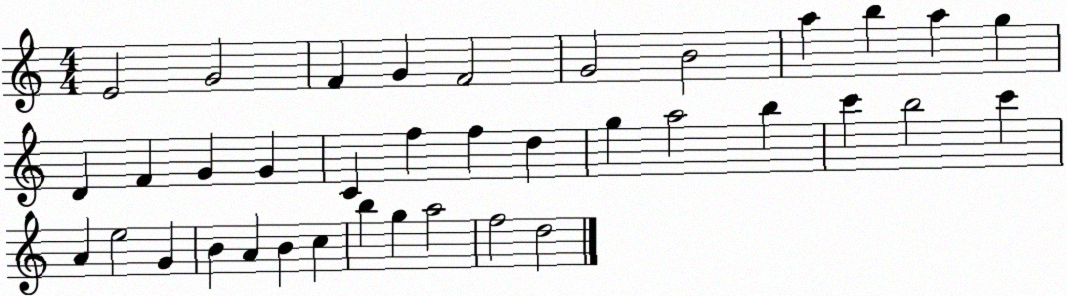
X:1
T:
M:4/4
L:1/8
K:C
E4 G4 | F2 G2 F4 | G4 B4 | a2 b2 a2 g2 |
D2 F2 G2 G2 | C2 f2 f2 d2 | g2 a4 b2 | c'2 b4 c'2 |
A2 e4 G2 | B2 A2 B2 c2 | b2 g2 a4 | f4 d4 |]